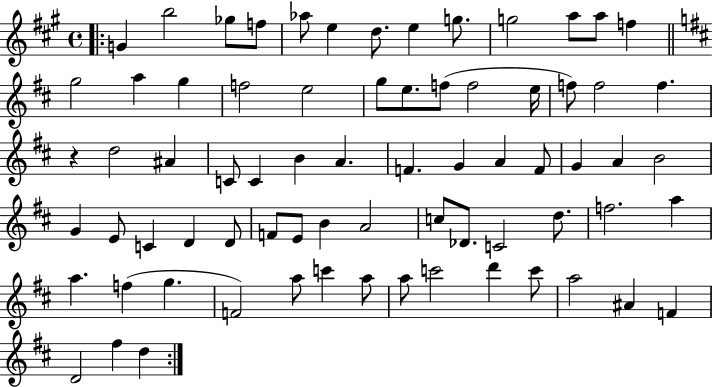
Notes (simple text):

G4/q B5/h Gb5/e F5/e Ab5/e E5/q D5/e. E5/q G5/e. G5/h A5/e A5/e F5/q G5/h A5/q G5/q F5/h E5/h G5/e E5/e. F5/e F5/h E5/s F5/e F5/h F5/q. R/q D5/h A#4/q C4/e C4/q B4/q A4/q. F4/q. G4/q A4/q F4/e G4/q A4/q B4/h G4/q E4/e C4/q D4/q D4/e F4/e E4/e B4/q A4/h C5/e Db4/e. C4/h D5/e. F5/h. A5/q A5/q. F5/q G5/q. F4/h A5/e C6/q A5/e A5/e C6/h D6/q C6/e A5/h A#4/q F4/q D4/h F#5/q D5/q